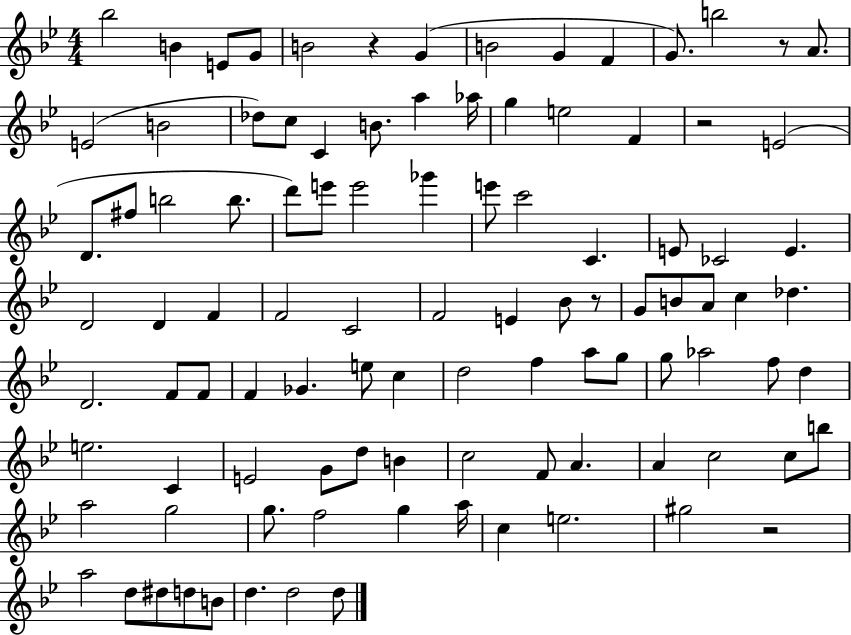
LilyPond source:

{
  \clef treble
  \numericTimeSignature
  \time 4/4
  \key bes \major
  bes''2 b'4 e'8 g'8 | b'2 r4 g'4( | b'2 g'4 f'4 | g'8.) b''2 r8 a'8. | \break e'2( b'2 | des''8) c''8 c'4 b'8. a''4 aes''16 | g''4 e''2 f'4 | r2 e'2( | \break d'8. fis''8 b''2 b''8. | d'''8) e'''8 e'''2 ges'''4 | e'''8 c'''2 c'4. | e'8 ces'2 e'4. | \break d'2 d'4 f'4 | f'2 c'2 | f'2 e'4 bes'8 r8 | g'8 b'8 a'8 c''4 des''4. | \break d'2. f'8 f'8 | f'4 ges'4. e''8 c''4 | d''2 f''4 a''8 g''8 | g''8 aes''2 f''8 d''4 | \break e''2. c'4 | e'2 g'8 d''8 b'4 | c''2 f'8 a'4. | a'4 c''2 c''8 b''8 | \break a''2 g''2 | g''8. f''2 g''4 a''16 | c''4 e''2. | gis''2 r2 | \break a''2 d''8 dis''8 d''8 b'8 | d''4. d''2 d''8 | \bar "|."
}